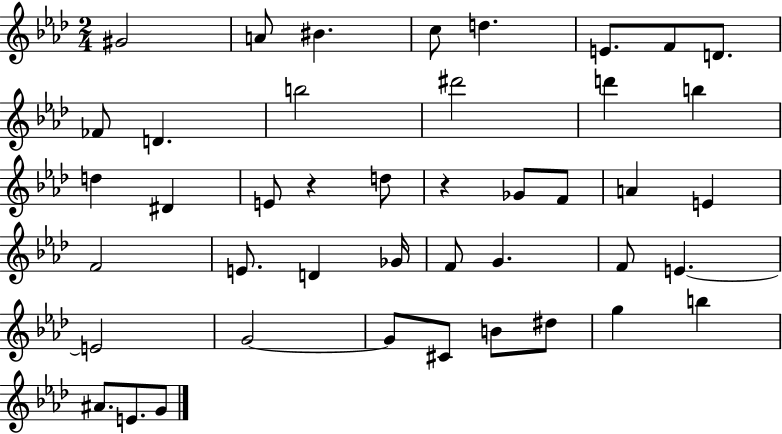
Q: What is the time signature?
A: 2/4